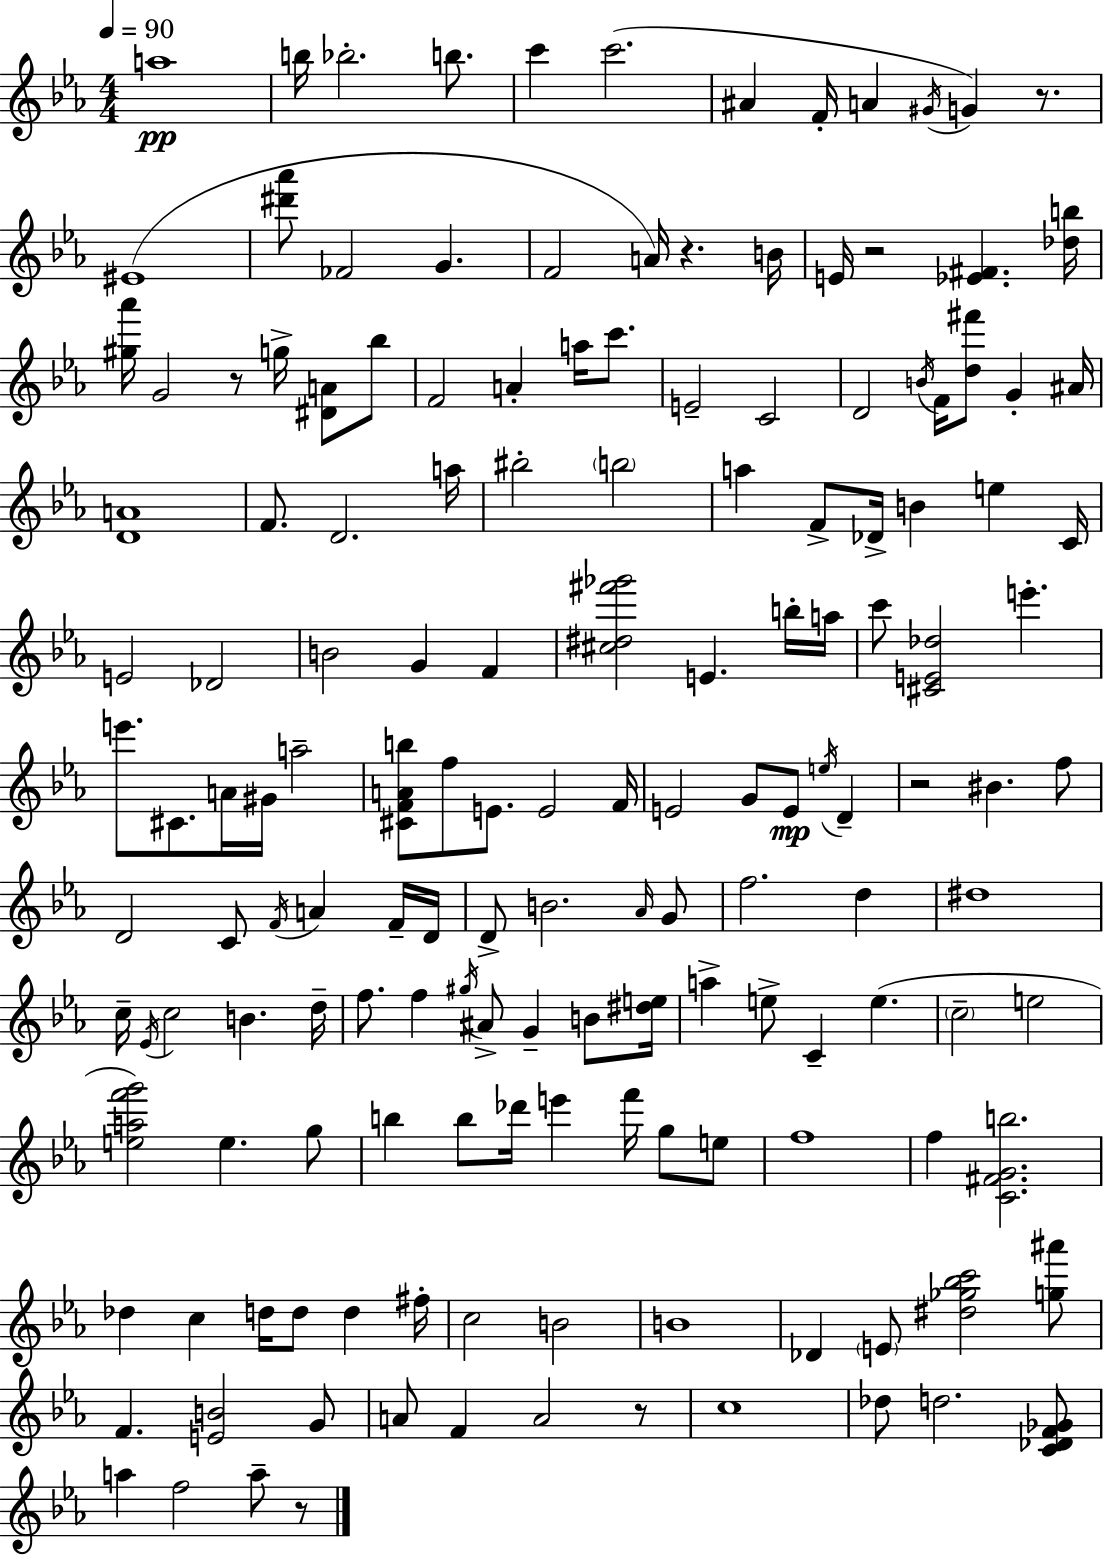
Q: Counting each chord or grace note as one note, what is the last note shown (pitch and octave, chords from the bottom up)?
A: A5